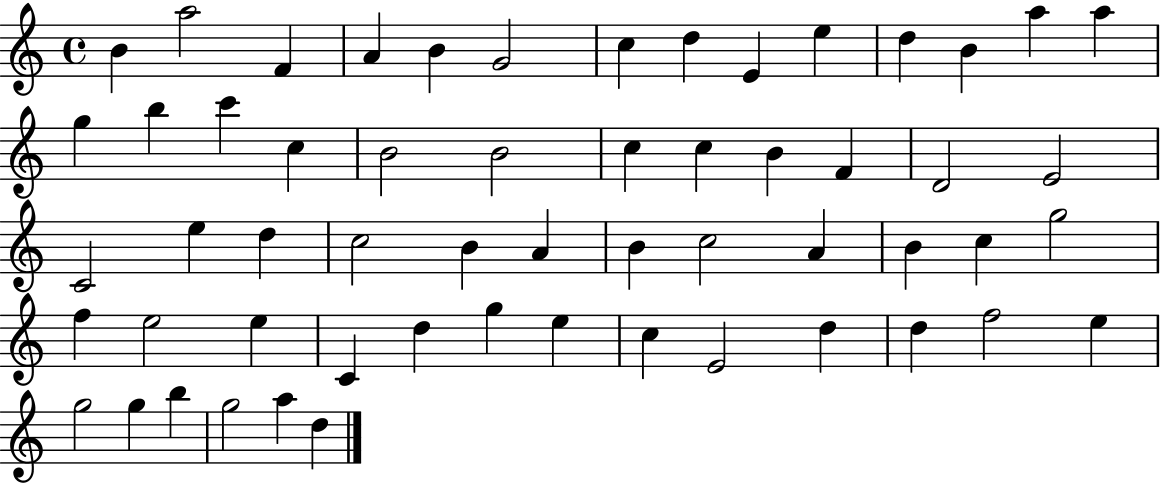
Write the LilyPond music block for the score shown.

{
  \clef treble
  \time 4/4
  \defaultTimeSignature
  \key c \major
  b'4 a''2 f'4 | a'4 b'4 g'2 | c''4 d''4 e'4 e''4 | d''4 b'4 a''4 a''4 | \break g''4 b''4 c'''4 c''4 | b'2 b'2 | c''4 c''4 b'4 f'4 | d'2 e'2 | \break c'2 e''4 d''4 | c''2 b'4 a'4 | b'4 c''2 a'4 | b'4 c''4 g''2 | \break f''4 e''2 e''4 | c'4 d''4 g''4 e''4 | c''4 e'2 d''4 | d''4 f''2 e''4 | \break g''2 g''4 b''4 | g''2 a''4 d''4 | \bar "|."
}